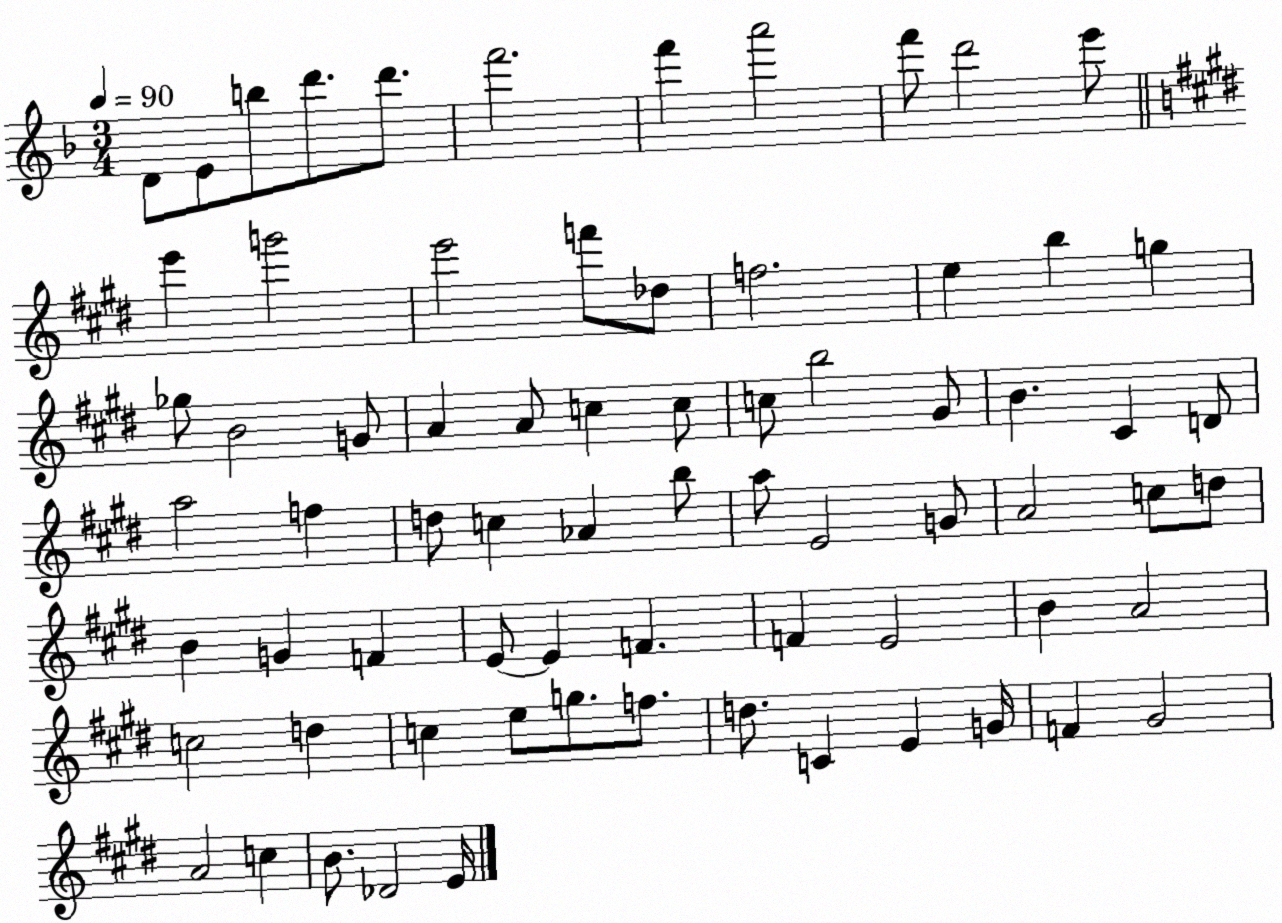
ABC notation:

X:1
T:
M:3/4
L:1/8
Q:1/4=90
K:F
D E =b d'3/2 d'3/2 | f'6 | f'2 a'4 | f' d'4 e' ||
K:E
e'2 =g'4 | e'4 =f' _d | =f6 | e2 b2 =g2 |
_g B4 =G | A2 A =c2 =c | =c b4 G | B3 C2 =D |
a4 =f2 | =d =c2 _A2 b | a E4 =G | A4 =c =d |
B2 =G2 =F2 | E- E2 =F3 | =F2 E4 | B2 A4 |
=c4 =d2 | =c2 e =g3/2 =f3/2 | =d3/2 =C2 E2 =G/2 | =F2 G4 |
A4 =c2 | B3/2 _D4 E/2 |]